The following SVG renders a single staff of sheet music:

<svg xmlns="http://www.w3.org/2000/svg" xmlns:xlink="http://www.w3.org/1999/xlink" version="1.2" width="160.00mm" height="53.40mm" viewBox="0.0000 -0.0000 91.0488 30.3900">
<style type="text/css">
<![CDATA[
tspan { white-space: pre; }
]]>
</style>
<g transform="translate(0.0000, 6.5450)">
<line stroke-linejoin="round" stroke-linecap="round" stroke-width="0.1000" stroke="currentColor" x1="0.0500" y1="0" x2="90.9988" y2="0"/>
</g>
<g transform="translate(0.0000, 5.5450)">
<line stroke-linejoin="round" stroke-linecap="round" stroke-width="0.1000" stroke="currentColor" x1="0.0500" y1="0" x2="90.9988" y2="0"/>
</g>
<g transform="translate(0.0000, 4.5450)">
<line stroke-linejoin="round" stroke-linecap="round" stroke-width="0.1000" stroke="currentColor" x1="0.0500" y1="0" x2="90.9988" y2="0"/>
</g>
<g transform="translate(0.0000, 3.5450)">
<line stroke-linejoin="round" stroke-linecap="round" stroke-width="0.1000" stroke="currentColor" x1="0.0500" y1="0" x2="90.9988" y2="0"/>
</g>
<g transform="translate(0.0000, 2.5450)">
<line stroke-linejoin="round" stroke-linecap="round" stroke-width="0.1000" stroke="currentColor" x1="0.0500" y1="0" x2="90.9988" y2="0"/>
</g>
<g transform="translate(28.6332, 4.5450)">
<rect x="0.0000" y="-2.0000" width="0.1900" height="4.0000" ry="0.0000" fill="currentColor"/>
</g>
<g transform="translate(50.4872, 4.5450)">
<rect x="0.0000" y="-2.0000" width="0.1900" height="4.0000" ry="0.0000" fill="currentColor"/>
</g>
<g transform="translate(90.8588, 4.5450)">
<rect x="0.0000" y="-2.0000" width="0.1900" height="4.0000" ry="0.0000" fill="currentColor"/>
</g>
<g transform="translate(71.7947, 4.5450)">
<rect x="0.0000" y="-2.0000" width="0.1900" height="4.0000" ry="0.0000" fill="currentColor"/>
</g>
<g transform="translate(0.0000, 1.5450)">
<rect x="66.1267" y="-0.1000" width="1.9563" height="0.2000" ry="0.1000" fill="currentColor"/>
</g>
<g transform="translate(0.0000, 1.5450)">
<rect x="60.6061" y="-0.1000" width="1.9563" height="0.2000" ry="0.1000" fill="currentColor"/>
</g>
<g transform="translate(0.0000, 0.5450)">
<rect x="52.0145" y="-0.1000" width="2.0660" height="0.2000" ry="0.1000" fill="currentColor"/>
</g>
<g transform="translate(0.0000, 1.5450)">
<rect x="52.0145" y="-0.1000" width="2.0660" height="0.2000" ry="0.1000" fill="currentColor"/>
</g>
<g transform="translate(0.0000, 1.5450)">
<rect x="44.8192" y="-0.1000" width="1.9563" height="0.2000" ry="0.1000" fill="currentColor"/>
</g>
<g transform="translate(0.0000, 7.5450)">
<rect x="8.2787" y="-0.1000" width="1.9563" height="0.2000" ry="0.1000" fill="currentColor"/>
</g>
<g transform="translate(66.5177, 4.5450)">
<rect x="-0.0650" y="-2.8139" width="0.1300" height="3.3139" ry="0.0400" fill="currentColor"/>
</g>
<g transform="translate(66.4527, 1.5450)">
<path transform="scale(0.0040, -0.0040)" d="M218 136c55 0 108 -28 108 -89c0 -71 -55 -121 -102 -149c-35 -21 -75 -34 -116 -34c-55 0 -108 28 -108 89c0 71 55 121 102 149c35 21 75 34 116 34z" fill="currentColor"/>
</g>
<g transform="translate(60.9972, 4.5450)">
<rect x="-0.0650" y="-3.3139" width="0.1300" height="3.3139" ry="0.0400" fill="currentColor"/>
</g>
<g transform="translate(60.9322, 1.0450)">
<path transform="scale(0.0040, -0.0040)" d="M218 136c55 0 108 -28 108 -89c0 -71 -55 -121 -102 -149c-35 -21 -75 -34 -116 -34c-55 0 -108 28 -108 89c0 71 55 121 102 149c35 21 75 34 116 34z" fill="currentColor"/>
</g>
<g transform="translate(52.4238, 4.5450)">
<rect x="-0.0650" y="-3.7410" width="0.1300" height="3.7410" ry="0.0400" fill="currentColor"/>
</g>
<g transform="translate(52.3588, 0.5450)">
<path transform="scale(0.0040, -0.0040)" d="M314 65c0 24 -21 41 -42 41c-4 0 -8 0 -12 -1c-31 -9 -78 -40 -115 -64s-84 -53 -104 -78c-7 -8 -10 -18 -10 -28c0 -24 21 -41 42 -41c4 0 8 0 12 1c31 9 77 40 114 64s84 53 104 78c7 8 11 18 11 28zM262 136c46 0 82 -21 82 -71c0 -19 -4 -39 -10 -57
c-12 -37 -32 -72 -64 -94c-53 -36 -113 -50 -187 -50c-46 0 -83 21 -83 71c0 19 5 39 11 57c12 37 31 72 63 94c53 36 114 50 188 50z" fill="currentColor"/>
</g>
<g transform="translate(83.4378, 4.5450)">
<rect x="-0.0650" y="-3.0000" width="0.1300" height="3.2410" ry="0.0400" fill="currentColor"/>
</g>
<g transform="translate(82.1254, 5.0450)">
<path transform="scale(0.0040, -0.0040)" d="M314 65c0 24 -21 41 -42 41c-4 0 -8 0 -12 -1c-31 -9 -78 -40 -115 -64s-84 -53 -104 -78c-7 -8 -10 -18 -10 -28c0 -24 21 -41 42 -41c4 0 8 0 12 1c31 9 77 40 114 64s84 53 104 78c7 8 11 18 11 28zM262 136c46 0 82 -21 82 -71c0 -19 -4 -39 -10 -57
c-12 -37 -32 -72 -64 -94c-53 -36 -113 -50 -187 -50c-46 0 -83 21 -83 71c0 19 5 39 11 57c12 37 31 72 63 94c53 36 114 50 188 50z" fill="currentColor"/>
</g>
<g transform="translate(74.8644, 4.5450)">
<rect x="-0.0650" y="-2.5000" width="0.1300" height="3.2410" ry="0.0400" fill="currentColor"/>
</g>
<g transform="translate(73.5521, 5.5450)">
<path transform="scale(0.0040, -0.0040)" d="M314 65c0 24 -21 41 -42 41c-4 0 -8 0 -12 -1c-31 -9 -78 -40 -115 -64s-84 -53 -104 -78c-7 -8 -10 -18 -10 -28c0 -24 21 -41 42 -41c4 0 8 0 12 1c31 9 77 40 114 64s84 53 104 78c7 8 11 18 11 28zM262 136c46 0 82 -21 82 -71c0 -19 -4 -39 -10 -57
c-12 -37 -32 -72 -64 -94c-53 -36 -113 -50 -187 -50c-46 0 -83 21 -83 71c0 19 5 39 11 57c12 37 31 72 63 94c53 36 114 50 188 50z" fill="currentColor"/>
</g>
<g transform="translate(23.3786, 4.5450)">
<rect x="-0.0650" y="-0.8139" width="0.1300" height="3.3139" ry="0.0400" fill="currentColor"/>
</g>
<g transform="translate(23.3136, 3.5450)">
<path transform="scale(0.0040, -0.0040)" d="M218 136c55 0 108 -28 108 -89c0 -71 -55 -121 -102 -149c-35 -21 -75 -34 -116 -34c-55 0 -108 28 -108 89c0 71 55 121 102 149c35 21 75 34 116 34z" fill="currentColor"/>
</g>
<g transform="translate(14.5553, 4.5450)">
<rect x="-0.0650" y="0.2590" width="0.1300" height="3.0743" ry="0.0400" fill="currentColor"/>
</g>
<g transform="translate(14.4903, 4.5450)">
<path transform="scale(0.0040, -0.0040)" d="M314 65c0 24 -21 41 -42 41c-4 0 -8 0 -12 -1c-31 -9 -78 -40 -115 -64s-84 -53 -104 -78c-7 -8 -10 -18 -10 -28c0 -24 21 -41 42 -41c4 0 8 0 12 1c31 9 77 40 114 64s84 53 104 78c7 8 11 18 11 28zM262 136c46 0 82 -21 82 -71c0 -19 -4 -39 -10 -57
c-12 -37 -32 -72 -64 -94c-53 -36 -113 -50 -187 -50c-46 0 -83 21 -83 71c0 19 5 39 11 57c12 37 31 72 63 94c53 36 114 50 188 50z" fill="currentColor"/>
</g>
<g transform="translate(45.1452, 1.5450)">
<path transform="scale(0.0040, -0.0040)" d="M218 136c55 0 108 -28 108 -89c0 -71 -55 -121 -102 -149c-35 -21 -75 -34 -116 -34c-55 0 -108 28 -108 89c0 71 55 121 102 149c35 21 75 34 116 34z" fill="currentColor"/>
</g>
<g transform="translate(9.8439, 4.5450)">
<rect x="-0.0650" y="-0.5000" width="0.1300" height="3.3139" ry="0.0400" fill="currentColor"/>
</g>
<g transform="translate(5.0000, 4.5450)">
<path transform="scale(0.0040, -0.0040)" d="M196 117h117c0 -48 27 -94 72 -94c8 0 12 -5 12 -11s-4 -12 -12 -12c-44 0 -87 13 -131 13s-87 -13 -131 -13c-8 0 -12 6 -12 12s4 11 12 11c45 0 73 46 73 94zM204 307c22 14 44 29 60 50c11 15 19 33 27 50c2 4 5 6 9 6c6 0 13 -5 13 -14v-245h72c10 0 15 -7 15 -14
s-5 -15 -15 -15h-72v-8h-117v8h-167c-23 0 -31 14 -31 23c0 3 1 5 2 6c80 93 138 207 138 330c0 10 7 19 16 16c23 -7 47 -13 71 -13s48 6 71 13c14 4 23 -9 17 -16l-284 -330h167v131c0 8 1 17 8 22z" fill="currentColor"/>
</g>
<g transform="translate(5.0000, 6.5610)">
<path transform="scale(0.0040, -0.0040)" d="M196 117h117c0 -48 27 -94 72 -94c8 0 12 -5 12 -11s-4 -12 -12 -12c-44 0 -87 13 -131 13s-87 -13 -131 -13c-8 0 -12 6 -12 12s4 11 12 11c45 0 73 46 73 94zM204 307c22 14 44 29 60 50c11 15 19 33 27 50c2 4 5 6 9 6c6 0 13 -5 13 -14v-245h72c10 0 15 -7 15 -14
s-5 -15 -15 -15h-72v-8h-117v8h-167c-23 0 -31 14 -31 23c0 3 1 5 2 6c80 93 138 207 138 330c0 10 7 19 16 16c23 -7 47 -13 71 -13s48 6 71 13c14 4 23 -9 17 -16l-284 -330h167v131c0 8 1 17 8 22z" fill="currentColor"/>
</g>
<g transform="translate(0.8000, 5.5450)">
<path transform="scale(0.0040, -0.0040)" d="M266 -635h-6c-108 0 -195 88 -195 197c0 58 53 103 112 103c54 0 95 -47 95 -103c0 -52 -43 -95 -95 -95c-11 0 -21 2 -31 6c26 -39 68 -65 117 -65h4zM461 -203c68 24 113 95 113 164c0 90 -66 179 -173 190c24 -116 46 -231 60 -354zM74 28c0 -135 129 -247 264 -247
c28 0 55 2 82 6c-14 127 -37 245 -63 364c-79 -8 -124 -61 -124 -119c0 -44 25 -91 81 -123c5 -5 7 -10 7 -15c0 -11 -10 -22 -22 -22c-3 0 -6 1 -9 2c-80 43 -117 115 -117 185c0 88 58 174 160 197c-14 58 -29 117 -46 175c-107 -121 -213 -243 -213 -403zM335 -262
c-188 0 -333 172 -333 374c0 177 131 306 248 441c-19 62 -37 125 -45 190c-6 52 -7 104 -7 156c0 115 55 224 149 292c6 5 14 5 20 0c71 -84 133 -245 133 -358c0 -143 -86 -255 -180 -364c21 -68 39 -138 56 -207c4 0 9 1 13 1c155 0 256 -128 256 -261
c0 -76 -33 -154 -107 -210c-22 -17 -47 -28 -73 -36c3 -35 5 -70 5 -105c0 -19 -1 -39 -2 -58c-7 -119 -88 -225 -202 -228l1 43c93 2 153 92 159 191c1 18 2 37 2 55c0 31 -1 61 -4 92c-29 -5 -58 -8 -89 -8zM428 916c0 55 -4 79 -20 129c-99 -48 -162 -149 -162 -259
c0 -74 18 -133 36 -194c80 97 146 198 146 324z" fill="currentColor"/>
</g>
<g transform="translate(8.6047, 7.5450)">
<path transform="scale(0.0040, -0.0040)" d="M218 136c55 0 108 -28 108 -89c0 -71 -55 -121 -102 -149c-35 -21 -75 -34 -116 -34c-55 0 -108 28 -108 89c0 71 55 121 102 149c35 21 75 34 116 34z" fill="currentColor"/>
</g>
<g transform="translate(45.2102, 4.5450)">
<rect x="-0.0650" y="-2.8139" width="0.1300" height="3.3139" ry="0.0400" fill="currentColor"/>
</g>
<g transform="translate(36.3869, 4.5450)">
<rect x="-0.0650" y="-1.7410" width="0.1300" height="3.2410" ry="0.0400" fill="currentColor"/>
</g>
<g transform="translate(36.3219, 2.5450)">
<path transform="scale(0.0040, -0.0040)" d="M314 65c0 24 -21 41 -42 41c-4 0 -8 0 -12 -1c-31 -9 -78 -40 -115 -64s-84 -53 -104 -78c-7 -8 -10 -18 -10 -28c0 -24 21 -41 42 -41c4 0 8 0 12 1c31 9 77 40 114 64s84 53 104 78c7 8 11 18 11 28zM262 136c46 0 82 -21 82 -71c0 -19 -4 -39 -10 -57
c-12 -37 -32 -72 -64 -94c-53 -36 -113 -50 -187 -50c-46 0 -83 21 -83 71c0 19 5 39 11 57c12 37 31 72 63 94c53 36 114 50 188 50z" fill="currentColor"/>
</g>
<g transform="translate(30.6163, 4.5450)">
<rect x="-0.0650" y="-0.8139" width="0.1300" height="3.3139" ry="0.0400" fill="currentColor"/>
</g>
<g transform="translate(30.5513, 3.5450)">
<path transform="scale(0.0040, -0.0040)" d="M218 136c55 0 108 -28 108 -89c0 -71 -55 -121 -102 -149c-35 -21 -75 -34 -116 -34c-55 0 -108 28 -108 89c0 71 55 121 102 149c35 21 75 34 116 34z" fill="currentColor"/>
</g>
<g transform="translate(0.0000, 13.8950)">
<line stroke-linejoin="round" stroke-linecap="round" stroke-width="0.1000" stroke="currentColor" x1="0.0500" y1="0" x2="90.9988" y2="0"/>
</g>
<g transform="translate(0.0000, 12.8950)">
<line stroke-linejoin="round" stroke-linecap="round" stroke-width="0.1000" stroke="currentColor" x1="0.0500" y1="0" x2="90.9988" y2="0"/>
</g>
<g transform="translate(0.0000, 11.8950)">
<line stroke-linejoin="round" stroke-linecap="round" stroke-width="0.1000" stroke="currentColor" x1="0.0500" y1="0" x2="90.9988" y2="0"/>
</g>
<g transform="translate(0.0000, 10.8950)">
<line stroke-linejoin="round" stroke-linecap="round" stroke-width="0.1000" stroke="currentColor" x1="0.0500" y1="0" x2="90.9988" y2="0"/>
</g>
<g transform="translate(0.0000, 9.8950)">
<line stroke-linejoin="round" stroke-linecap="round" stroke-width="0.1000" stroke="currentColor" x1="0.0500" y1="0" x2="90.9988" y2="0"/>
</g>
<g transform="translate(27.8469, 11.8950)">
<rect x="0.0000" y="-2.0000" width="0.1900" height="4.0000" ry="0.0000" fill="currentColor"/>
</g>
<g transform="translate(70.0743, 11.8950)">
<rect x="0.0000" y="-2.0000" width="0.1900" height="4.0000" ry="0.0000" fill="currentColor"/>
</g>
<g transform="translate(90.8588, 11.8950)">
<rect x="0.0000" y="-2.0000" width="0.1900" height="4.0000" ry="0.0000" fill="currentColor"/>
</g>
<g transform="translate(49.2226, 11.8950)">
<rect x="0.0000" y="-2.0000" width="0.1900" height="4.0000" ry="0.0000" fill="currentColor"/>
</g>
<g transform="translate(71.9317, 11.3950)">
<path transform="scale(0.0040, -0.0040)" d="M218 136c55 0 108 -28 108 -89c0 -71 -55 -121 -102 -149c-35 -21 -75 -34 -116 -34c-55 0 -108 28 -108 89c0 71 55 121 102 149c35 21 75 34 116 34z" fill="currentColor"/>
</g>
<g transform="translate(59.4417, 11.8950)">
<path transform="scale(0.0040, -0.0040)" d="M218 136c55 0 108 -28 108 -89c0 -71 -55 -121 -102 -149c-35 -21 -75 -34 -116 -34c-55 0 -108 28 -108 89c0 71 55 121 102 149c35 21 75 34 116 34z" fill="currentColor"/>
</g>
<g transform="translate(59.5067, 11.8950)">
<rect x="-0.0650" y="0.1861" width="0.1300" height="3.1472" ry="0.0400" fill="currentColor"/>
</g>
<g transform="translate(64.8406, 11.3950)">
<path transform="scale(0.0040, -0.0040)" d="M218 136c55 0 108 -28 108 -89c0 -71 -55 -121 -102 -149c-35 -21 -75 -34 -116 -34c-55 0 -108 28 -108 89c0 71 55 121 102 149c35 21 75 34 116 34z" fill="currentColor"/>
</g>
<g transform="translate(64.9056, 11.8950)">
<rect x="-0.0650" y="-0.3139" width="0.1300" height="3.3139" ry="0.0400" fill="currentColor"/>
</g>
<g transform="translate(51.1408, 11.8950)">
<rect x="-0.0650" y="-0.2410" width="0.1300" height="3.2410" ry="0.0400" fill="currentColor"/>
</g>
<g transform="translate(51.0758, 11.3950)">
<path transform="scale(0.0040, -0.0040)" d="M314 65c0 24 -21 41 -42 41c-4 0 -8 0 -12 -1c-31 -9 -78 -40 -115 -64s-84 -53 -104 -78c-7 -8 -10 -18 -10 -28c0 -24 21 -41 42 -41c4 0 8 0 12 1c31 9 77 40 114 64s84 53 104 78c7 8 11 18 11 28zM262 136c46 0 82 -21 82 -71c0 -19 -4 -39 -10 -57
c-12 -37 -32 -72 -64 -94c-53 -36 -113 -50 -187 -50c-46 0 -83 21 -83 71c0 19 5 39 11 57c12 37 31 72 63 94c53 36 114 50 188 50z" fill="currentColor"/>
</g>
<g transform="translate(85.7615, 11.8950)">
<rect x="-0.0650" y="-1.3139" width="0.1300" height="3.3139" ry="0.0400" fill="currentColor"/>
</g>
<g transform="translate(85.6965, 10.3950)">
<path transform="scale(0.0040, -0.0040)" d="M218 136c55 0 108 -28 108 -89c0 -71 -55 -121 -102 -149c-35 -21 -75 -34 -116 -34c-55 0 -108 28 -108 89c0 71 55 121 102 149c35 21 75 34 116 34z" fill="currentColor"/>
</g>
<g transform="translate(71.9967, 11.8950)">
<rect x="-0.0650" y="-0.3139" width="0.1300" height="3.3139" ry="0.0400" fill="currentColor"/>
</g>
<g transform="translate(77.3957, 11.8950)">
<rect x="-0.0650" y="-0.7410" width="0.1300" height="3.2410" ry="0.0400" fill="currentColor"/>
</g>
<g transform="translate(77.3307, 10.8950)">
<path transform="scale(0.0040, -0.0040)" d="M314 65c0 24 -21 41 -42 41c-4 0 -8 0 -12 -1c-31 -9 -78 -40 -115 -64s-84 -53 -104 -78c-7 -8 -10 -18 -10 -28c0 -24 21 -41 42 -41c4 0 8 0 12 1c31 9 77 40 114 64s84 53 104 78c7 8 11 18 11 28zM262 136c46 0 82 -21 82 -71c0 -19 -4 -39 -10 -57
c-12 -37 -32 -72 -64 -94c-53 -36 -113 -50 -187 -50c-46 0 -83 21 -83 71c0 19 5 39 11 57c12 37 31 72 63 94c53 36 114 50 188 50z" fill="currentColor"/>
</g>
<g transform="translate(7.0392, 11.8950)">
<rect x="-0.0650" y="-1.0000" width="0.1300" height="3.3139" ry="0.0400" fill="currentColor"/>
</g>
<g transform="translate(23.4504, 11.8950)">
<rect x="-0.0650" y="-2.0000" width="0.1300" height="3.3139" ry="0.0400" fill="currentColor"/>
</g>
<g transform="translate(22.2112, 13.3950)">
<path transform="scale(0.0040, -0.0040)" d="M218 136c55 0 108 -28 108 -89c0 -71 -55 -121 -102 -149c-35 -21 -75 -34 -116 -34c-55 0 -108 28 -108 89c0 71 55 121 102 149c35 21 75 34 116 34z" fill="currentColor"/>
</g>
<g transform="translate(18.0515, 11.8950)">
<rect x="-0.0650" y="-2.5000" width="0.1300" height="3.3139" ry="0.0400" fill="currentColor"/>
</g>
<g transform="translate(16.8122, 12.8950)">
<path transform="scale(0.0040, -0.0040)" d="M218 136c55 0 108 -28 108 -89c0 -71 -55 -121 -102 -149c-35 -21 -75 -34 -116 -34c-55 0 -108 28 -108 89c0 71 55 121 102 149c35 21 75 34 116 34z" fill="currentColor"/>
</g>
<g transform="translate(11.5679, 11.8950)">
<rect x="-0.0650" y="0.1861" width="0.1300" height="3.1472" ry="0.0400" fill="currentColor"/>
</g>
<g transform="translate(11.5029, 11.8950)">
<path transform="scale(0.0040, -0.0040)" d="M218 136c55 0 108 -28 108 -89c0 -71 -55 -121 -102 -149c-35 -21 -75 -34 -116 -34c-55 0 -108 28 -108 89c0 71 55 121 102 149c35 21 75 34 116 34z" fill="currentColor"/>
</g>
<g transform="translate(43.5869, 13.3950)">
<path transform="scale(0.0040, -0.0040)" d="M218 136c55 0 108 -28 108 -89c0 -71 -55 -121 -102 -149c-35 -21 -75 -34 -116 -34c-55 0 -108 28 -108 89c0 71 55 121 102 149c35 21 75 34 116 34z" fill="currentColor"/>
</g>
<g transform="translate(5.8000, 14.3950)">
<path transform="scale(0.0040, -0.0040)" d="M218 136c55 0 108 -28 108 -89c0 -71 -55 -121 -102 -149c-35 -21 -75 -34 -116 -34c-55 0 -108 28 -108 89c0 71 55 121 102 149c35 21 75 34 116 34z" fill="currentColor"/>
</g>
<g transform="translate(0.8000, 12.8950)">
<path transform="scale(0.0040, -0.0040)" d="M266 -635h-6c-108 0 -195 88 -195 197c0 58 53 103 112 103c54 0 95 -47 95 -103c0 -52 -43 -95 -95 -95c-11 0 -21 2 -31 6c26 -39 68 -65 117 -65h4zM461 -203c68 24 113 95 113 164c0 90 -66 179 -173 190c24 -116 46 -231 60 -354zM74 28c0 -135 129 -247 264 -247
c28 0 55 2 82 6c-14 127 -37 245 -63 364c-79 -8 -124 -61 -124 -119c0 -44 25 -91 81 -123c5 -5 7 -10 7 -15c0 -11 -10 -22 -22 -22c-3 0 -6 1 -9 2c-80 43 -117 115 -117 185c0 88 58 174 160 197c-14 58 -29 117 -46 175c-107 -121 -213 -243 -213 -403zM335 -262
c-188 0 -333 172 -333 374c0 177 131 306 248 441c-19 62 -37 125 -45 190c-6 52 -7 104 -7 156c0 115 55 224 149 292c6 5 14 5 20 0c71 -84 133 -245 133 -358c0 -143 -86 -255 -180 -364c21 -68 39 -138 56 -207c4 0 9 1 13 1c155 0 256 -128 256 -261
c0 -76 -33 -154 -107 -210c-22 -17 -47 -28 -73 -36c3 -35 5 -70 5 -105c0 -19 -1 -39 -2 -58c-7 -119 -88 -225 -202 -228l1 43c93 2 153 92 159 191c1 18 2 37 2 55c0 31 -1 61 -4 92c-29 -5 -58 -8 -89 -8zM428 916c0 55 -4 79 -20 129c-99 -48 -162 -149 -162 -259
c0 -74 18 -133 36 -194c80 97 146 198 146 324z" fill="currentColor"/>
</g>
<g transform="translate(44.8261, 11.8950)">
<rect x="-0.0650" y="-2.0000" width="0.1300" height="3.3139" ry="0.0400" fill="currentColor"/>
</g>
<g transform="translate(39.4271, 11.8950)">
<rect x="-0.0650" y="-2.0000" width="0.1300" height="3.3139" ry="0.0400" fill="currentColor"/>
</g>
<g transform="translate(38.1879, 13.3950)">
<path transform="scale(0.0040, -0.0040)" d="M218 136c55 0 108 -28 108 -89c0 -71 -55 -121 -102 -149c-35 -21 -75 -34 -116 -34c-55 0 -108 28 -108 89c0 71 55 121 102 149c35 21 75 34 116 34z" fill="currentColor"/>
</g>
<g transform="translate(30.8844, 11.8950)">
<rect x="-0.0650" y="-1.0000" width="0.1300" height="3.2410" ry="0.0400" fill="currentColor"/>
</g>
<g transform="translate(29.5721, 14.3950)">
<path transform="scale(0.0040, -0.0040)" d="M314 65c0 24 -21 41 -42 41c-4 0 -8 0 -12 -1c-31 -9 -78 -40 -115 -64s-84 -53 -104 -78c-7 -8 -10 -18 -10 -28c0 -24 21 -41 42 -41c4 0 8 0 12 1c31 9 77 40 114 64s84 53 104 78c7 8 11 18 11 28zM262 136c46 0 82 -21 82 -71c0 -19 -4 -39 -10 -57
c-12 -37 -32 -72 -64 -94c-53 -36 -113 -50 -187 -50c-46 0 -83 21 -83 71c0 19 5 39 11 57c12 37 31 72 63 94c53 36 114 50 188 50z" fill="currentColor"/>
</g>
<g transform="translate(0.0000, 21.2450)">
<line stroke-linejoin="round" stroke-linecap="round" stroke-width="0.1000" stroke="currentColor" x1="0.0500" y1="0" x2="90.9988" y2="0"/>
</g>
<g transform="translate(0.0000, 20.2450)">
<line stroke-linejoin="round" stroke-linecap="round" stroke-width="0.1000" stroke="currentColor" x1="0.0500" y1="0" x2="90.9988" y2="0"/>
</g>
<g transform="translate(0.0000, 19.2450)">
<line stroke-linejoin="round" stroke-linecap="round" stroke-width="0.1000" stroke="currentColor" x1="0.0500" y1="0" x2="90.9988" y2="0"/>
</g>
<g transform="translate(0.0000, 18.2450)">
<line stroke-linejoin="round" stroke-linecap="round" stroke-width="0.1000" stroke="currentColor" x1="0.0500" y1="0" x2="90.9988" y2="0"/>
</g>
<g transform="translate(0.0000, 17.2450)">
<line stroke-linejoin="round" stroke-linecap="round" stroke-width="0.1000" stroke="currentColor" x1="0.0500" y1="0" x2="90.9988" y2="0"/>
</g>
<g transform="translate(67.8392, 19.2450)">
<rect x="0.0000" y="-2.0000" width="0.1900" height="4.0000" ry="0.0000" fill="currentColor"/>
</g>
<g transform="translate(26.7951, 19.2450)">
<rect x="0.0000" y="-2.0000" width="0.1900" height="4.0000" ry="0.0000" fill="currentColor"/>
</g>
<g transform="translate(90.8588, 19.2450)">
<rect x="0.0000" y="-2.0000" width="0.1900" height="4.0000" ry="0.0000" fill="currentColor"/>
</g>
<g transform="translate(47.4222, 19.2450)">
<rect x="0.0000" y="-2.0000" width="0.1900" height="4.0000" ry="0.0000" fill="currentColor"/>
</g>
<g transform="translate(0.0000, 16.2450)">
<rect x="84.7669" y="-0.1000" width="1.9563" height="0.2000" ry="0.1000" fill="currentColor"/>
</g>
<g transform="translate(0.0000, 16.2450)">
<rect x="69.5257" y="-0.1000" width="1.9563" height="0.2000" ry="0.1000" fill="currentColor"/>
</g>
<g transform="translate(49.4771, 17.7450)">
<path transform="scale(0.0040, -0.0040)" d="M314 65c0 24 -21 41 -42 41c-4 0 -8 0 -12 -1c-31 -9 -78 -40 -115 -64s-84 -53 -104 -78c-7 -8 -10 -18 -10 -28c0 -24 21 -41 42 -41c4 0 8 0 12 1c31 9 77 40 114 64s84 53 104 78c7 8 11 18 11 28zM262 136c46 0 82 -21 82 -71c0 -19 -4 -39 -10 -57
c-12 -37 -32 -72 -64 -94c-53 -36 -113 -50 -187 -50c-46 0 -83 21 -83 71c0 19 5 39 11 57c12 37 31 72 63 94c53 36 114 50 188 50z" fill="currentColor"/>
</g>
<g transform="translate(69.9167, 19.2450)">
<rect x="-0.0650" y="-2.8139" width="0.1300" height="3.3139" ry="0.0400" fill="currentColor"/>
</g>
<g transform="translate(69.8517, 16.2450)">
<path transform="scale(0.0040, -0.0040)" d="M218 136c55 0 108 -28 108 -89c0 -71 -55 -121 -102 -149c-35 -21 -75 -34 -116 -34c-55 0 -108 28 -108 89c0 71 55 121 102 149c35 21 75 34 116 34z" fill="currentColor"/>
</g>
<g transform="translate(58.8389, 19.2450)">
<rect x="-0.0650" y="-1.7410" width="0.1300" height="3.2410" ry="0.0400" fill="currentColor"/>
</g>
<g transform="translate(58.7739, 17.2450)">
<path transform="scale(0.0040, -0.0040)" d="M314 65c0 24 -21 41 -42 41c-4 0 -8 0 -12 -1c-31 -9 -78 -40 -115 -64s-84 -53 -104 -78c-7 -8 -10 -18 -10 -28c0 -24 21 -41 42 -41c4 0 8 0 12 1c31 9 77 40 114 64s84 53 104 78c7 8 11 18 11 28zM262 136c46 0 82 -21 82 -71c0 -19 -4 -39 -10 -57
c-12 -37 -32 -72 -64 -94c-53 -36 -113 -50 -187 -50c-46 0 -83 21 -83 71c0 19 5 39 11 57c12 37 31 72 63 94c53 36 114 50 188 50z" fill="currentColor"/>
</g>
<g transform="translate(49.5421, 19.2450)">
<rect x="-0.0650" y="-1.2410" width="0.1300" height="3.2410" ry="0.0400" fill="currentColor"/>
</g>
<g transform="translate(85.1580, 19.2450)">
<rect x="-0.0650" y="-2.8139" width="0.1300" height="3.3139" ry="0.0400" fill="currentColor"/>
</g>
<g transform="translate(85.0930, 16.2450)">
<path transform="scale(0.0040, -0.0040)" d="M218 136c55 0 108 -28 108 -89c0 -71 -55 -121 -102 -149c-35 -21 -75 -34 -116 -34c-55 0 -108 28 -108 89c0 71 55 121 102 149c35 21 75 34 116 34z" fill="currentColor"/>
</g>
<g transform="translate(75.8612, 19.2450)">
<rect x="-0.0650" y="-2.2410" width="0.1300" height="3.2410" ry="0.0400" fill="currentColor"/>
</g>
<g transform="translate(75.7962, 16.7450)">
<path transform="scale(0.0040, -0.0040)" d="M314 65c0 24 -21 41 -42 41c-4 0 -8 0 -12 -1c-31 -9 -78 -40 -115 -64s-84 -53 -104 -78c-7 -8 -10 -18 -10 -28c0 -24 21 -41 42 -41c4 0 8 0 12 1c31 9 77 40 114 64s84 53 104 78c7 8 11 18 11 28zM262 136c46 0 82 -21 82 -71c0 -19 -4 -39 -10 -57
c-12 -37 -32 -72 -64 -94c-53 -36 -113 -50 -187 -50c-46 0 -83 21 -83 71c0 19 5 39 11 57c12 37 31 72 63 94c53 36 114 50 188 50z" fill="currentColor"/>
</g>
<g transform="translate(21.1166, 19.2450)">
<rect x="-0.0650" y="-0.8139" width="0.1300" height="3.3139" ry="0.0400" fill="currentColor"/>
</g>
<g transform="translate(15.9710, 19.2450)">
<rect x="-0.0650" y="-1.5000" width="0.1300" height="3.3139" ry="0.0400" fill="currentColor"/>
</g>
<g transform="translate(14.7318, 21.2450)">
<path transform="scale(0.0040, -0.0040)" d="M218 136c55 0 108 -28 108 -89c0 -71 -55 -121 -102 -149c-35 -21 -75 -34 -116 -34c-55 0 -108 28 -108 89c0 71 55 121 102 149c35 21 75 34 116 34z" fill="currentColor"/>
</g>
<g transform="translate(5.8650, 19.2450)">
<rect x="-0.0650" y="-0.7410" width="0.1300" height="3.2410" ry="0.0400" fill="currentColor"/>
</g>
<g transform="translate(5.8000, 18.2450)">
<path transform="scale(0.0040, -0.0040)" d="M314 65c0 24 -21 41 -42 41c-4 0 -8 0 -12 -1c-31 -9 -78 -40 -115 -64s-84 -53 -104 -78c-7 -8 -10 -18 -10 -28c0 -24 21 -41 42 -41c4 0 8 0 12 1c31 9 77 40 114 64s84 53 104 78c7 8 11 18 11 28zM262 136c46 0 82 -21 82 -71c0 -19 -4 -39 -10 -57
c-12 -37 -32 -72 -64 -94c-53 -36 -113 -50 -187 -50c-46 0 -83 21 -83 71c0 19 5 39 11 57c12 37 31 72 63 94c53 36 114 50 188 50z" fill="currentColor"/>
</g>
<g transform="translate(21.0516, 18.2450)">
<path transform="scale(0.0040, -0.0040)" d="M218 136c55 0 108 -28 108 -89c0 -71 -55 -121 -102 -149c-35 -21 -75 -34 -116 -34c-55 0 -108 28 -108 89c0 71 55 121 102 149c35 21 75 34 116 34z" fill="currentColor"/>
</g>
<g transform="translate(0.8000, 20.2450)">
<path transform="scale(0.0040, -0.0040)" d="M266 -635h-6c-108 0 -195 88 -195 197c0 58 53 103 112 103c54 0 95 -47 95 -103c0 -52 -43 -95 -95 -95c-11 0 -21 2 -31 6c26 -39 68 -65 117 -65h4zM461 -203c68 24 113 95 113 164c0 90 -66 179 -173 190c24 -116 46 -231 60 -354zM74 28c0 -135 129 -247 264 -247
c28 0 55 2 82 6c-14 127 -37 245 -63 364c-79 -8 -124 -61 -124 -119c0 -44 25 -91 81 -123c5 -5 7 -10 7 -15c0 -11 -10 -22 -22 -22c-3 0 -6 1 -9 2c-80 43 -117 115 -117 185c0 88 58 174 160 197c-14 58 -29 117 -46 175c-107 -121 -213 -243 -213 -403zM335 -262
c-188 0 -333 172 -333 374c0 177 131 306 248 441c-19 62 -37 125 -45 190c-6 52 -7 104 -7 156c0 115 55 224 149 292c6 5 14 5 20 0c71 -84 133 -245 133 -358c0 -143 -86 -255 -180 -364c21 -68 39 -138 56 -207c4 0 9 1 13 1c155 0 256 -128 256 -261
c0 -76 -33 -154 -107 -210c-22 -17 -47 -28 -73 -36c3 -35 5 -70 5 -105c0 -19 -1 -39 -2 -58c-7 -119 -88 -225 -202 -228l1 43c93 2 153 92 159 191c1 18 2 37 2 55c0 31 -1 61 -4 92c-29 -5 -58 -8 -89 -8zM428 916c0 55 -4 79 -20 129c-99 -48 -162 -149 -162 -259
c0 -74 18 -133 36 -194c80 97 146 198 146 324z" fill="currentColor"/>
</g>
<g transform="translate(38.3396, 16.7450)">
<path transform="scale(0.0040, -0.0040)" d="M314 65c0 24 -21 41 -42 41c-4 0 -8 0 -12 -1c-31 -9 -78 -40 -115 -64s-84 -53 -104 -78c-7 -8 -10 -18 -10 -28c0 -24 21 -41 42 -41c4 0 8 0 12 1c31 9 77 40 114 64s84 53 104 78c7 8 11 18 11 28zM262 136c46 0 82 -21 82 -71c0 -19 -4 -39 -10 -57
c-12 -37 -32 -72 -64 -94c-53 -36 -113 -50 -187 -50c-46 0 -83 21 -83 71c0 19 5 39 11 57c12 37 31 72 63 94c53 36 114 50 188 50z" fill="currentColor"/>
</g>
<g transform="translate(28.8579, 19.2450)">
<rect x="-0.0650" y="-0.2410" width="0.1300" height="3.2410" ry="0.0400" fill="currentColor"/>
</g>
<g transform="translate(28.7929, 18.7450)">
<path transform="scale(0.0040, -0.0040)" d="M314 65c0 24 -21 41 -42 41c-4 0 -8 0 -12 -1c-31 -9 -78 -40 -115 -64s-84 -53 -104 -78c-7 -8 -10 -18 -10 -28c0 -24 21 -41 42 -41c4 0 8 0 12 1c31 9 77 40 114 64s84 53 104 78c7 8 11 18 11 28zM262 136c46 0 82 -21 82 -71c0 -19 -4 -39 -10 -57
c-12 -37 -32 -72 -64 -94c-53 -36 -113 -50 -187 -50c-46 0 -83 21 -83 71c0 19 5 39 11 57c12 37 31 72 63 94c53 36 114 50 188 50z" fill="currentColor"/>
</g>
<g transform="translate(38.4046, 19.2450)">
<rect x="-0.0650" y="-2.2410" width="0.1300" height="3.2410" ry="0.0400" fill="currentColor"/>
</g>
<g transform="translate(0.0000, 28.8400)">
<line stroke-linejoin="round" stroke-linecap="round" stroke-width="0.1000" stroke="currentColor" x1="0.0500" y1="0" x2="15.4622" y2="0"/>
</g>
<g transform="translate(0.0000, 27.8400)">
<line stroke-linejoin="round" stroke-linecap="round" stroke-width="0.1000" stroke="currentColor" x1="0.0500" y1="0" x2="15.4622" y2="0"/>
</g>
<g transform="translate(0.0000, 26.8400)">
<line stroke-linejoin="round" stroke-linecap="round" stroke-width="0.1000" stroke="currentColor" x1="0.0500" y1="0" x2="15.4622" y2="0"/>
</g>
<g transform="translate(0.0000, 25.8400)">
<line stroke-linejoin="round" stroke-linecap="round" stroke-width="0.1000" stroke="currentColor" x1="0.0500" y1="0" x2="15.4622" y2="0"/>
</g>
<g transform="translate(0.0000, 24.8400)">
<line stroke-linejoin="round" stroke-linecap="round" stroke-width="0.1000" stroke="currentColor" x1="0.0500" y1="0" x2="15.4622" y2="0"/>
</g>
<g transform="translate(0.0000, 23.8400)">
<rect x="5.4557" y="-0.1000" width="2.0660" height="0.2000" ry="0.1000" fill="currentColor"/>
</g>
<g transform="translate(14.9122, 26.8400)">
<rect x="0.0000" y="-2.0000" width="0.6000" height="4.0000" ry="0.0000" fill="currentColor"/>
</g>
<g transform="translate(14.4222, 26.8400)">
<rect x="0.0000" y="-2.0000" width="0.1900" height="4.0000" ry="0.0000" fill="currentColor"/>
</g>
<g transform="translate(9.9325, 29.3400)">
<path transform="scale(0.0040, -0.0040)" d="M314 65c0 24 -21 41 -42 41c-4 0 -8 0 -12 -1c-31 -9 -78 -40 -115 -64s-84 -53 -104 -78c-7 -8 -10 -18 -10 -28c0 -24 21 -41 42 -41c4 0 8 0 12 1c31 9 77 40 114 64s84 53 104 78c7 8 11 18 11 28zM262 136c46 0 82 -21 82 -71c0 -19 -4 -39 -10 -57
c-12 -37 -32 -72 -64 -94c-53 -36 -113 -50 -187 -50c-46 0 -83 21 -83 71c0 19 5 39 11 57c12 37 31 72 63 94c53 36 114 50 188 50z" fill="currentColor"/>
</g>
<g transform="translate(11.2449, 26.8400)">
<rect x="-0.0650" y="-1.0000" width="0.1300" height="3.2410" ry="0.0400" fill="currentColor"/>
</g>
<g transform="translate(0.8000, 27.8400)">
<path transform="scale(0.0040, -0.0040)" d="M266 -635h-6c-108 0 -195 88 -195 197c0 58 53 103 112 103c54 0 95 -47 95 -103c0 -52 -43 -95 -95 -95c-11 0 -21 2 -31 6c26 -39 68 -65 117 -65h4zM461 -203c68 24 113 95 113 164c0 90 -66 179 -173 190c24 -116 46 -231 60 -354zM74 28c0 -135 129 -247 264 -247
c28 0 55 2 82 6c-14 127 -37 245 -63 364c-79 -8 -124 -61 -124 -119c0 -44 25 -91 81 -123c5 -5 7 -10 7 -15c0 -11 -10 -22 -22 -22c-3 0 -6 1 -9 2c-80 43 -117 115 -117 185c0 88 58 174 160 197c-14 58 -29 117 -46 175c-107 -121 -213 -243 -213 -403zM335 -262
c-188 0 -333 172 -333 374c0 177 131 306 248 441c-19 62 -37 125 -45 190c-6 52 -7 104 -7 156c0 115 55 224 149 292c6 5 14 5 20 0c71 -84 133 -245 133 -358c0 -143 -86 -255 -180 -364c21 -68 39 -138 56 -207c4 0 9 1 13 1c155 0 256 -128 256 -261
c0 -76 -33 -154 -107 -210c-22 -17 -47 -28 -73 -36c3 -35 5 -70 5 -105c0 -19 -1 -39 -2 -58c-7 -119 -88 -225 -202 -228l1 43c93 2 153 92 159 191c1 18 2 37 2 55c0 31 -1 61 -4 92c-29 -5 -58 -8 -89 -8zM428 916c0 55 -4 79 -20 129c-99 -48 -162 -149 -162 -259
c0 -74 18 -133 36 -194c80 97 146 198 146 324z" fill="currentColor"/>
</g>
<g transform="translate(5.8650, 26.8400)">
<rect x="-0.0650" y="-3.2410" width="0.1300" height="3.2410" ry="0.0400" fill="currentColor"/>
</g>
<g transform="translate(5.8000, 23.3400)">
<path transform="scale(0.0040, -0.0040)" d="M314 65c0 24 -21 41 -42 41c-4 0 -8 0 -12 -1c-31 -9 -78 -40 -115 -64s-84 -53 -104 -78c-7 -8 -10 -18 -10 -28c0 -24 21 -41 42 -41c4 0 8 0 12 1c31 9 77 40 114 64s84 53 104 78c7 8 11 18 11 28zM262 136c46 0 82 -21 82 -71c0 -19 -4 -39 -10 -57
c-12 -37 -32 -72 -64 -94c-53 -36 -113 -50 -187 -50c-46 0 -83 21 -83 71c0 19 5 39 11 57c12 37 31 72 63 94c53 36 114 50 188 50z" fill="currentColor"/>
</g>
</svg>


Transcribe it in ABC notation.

X:1
T:
M:4/4
L:1/8
K:C
C2 B4 d2 | d2 f4 a2 | c'4 b2 a2 | G4 A4 |
D2 B2 G2 F2 | D4 F2 F2 | c4 B2 c2 | c2 d4 e2 |
d4 E2 d2 | c4 g4 | e4 f4 | a2 g4 a2 |
b4 D4 |]